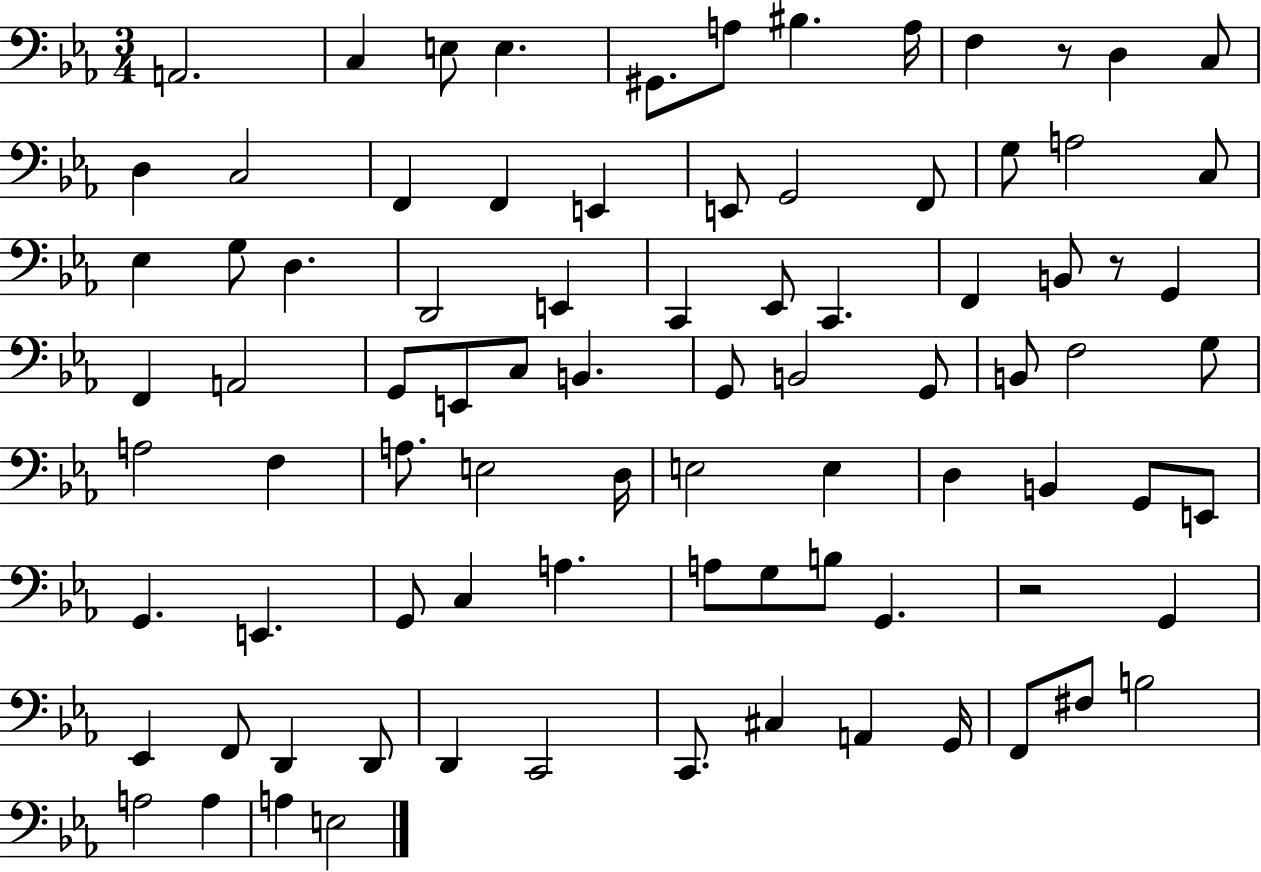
X:1
T:
M:3/4
L:1/8
K:Eb clef=bass
=A,,6 | C,2 =E, =E,3 | ^G,,3/2 =A, ^B,3 =A,/2 | F,2 z D,2 C, |
D,2 C,4 | F,,2 F,,2 =E,,2 | =E,, G,,4 F,, | G, =A,4 C, |
E,2 G, D,3 | D,,4 =E,,2 | C,,2 E,, C,,3 | F,,2 =B,, z G,,2 |
F,,2 =A,,4 | G,, =E,, C, =B,,3 | G,, =B,,4 G,, | =B,, F,4 G, |
=A,4 F,2 | =A,3/2 =E,4 D,/2 | =E,4 =E,2 | D,2 =B,,2 G,, =E,, |
G,,3 =E,,3 | G,, C,2 =A,3 | =A, G, =B, G,,3 | z4 G,,2 |
E,,2 F,, D,,2 D,, | D,,2 C,,4 | C,,3/2 ^C,2 =A,,2 G,,/2 | F,, ^F, =B,4 |
=A,4 =A,2 | =A,2 =E,4 |]